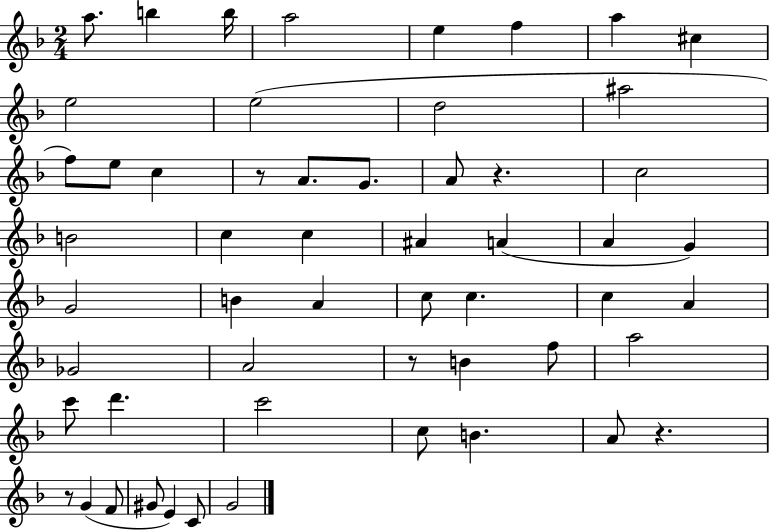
A5/e. B5/q B5/s A5/h E5/q F5/q A5/q C#5/q E5/h E5/h D5/h A#5/h F5/e E5/e C5/q R/e A4/e. G4/e. A4/e R/q. C5/h B4/h C5/q C5/q A#4/q A4/q A4/q G4/q G4/h B4/q A4/q C5/e C5/q. C5/q A4/q Gb4/h A4/h R/e B4/q F5/e A5/h C6/e D6/q. C6/h C5/e B4/q. A4/e R/q. R/e G4/q F4/e G#4/e E4/q C4/e G4/h